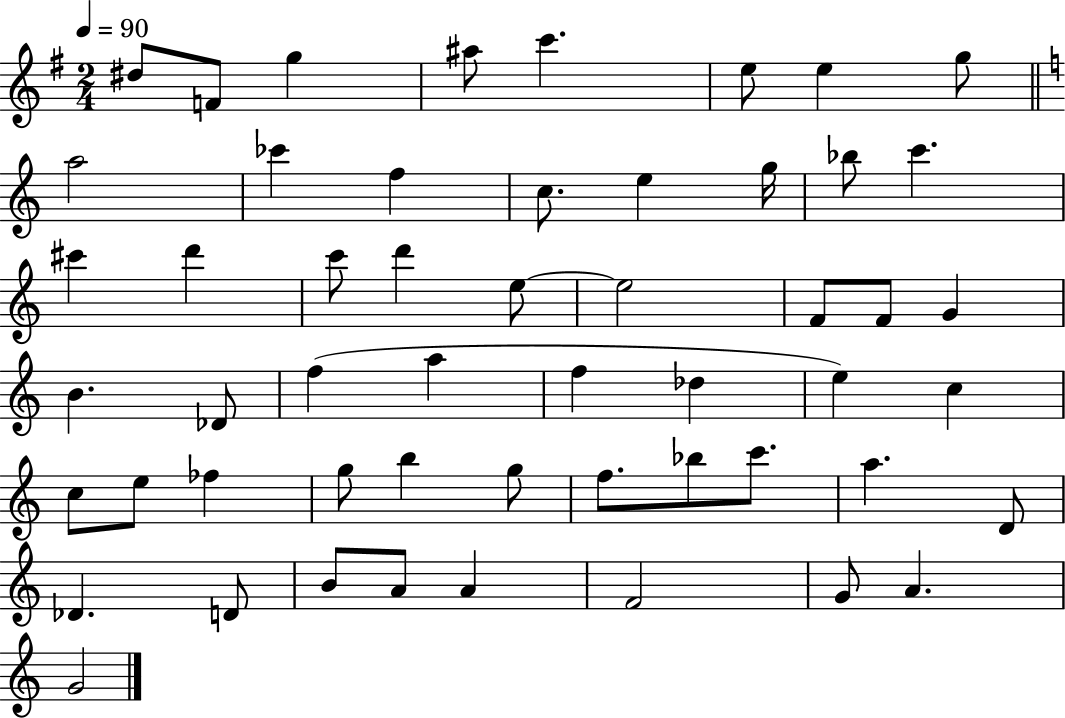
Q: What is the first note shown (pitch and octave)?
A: D#5